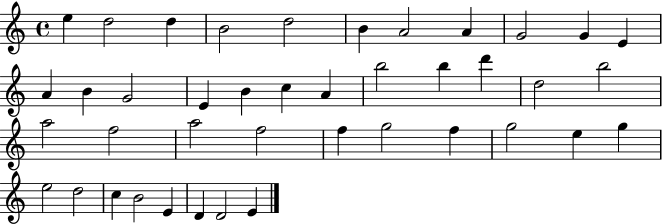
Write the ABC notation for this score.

X:1
T:
M:C
L:1/8
K:C
e2 d4 d2 | B4 d4 | B2 A4 A2 | G4 G2 E2 |
A2 B2 G4 | E2 B2 c2 A2 | b4 b2 d'2 | d4 b4 |
a4 f4 | a4 f4 | f2 g4 f2 | g4 e2 g2 |
e4 d4 | c2 B4 E2 | D2 D4 E2 |]